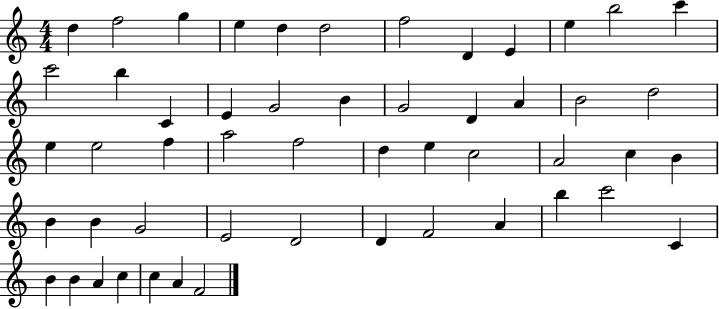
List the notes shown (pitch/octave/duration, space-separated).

D5/q F5/h G5/q E5/q D5/q D5/h F5/h D4/q E4/q E5/q B5/h C6/q C6/h B5/q C4/q E4/q G4/h B4/q G4/h D4/q A4/q B4/h D5/h E5/q E5/h F5/q A5/h F5/h D5/q E5/q C5/h A4/h C5/q B4/q B4/q B4/q G4/h E4/h D4/h D4/q F4/h A4/q B5/q C6/h C4/q B4/q B4/q A4/q C5/q C5/q A4/q F4/h